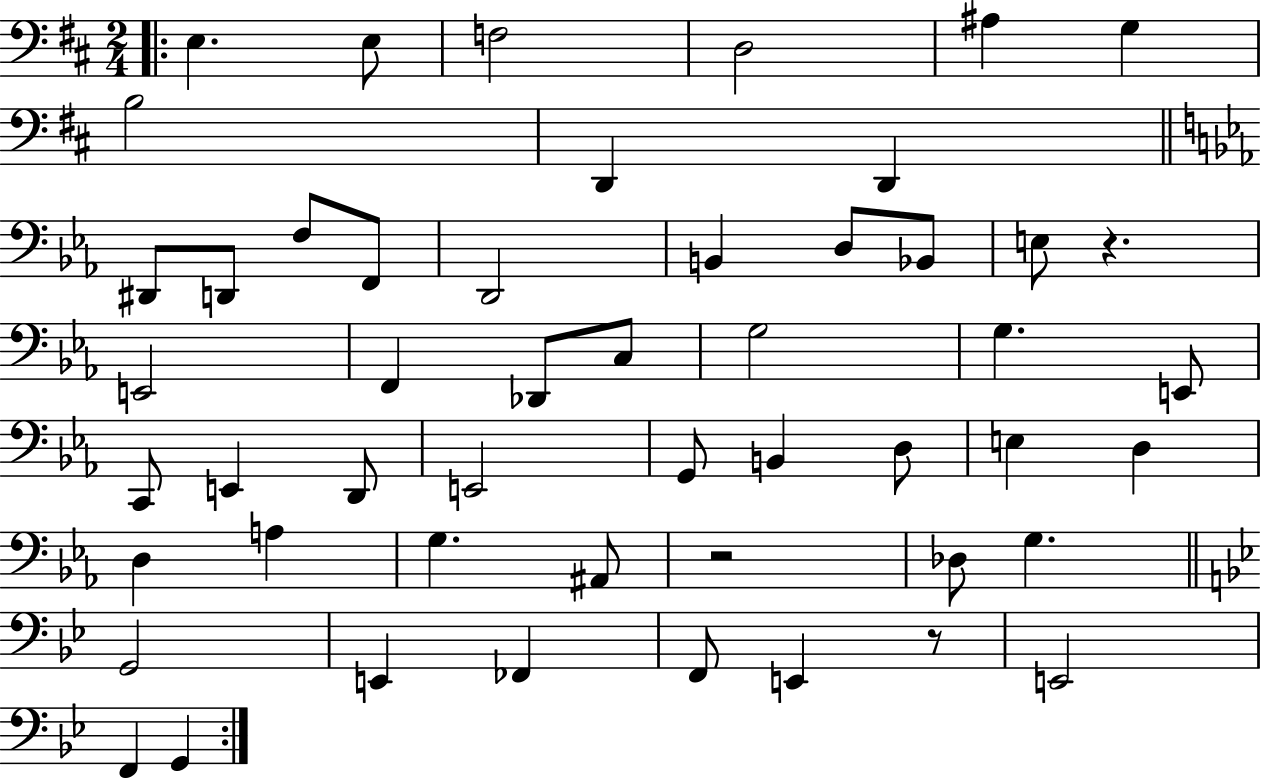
X:1
T:
M:2/4
L:1/8
K:D clef=bass
|: E,3 E, | =F,4 | D,4 | ^A,2 G,2 |
B,4 | D,,2 D,,2 ||
K:Eb clef=bass
^D,, =D,, F, F,, | D,,4 | =B,,2 D, _B,, | =E, z3 |
=E,,4 | F,,2 _D,, C, | G,4 | G,3 =E,, |
C,, =E,,2 D,, | =E,,4 | G,, =B,,2 D, | =E,2 D,2 |
D,2 =A,2 | G,3 ^A,, | z4 | _D, G,3 ||
K:Gm clef=bass
G,,4 | =E,,2 _F,,2 | F,, =E,,2 z | =E,,4 |
F,,2 G,,2 :|